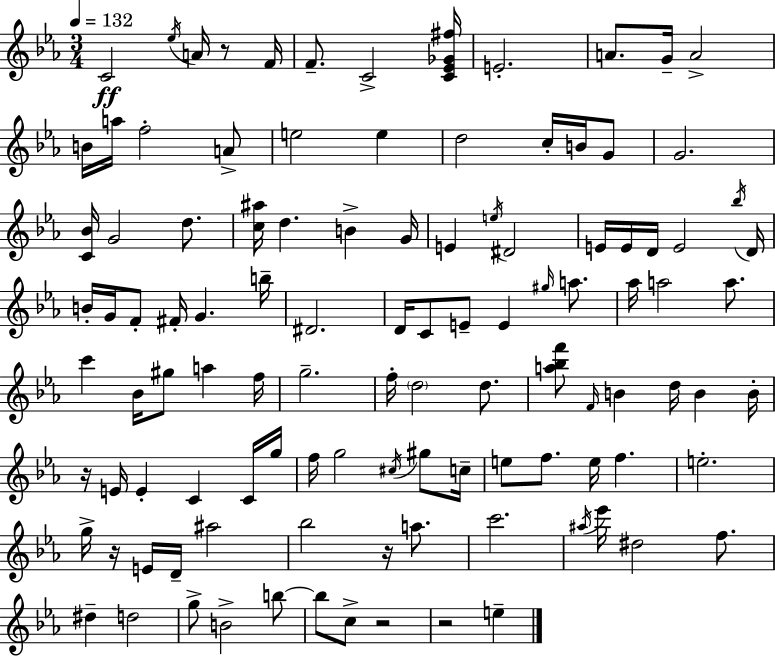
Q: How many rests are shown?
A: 6